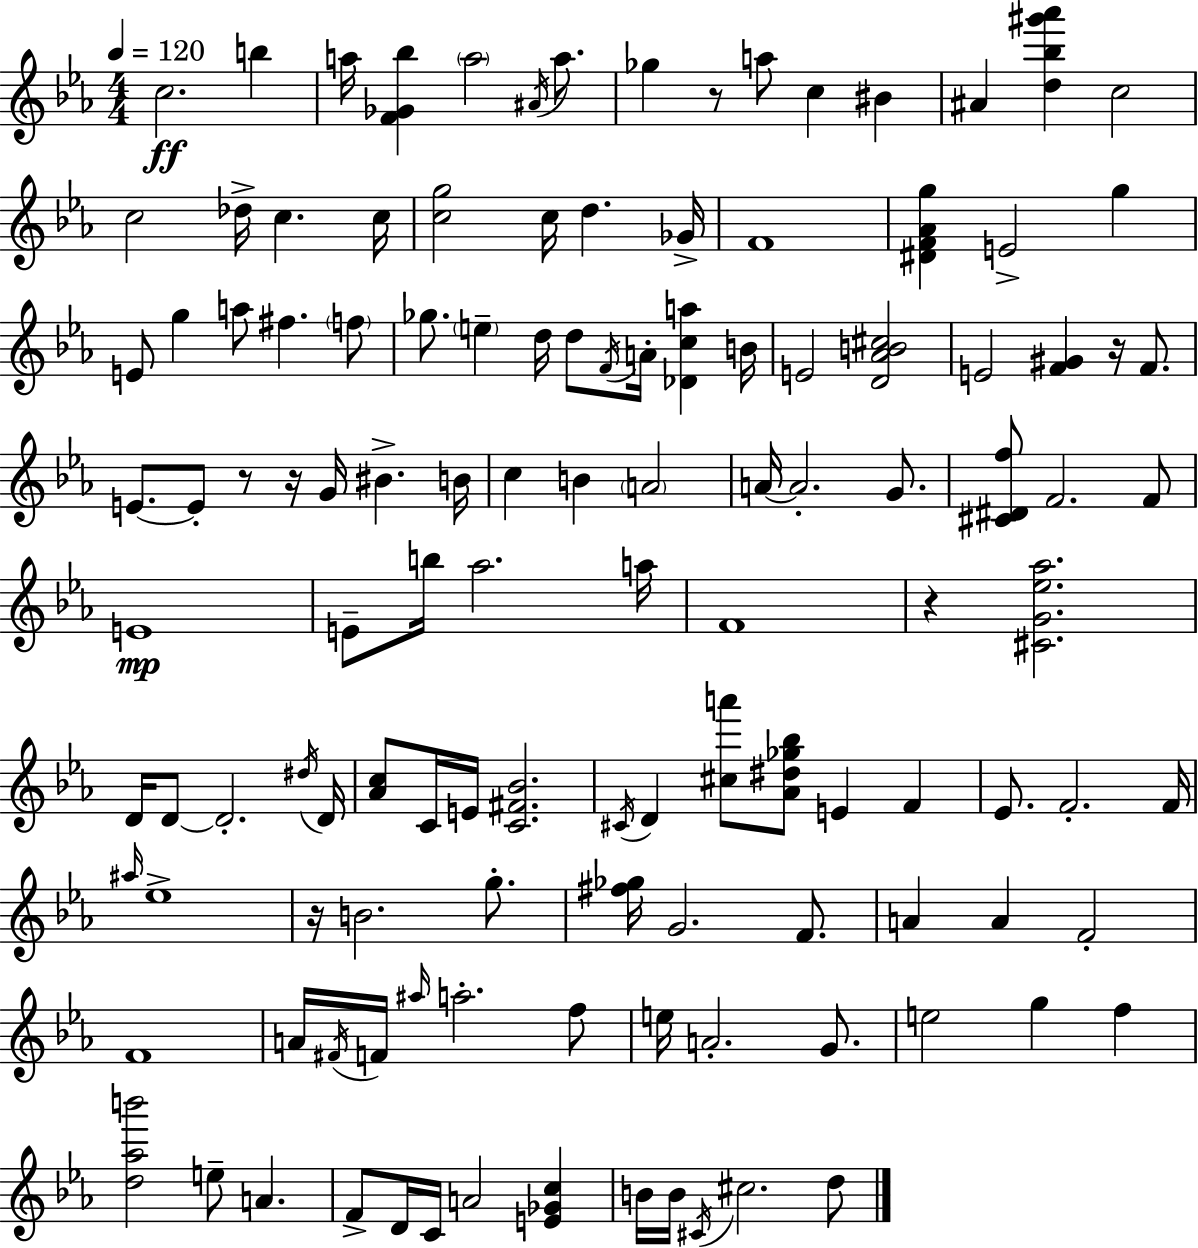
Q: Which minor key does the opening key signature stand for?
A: C minor